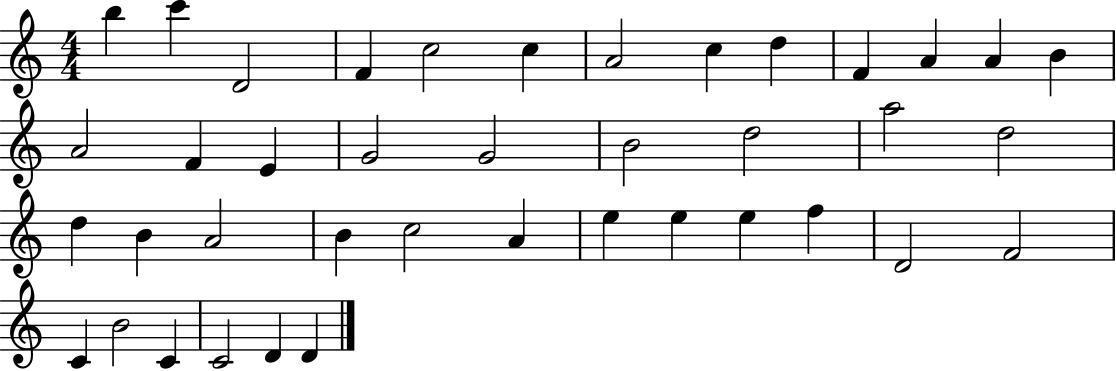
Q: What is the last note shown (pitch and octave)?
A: D4